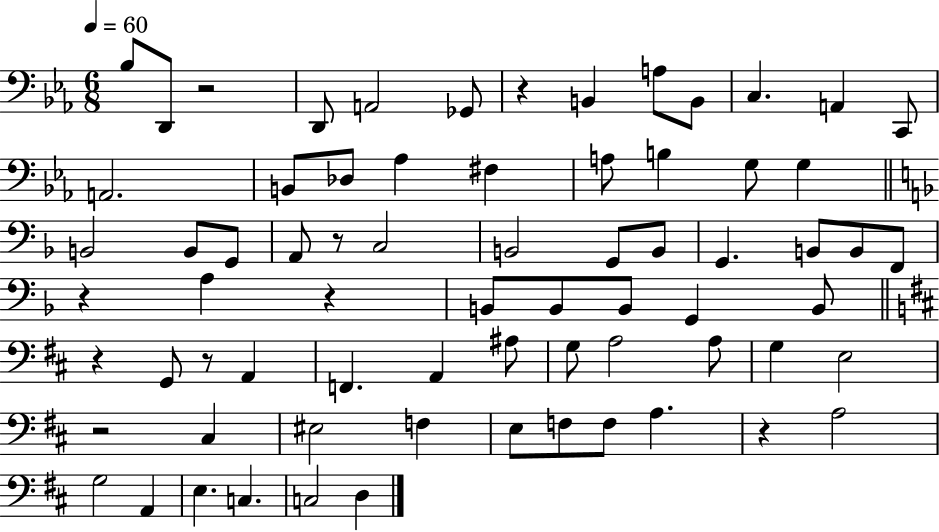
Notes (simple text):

Bb3/e D2/e R/h D2/e A2/h Gb2/e R/q B2/q A3/e B2/e C3/q. A2/q C2/e A2/h. B2/e Db3/e Ab3/q F#3/q A3/e B3/q G3/e G3/q B2/h B2/e G2/e A2/e R/e C3/h B2/h G2/e B2/e G2/q. B2/e B2/e F2/e R/q A3/q R/q B2/e B2/e B2/e G2/q B2/e R/q G2/e R/e A2/q F2/q. A2/q A#3/e G3/e A3/h A3/e G3/q E3/h R/h C#3/q E#3/h F3/q E3/e F3/e F3/e A3/q. R/q A3/h G3/h A2/q E3/q. C3/q. C3/h D3/q